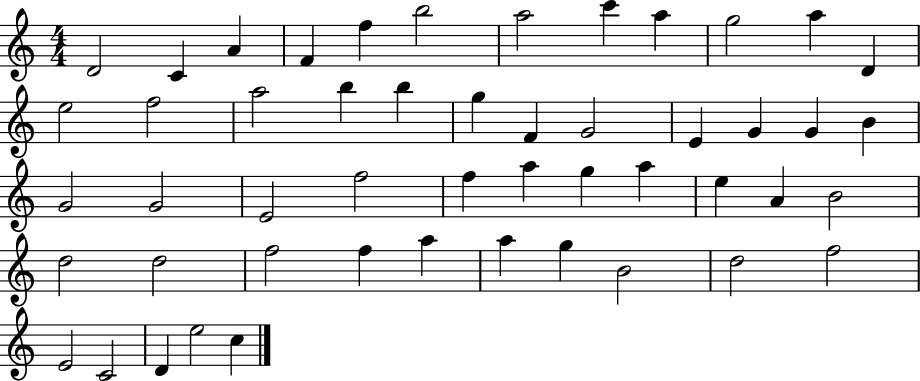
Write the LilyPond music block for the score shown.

{
  \clef treble
  \numericTimeSignature
  \time 4/4
  \key c \major
  d'2 c'4 a'4 | f'4 f''4 b''2 | a''2 c'''4 a''4 | g''2 a''4 d'4 | \break e''2 f''2 | a''2 b''4 b''4 | g''4 f'4 g'2 | e'4 g'4 g'4 b'4 | \break g'2 g'2 | e'2 f''2 | f''4 a''4 g''4 a''4 | e''4 a'4 b'2 | \break d''2 d''2 | f''2 f''4 a''4 | a''4 g''4 b'2 | d''2 f''2 | \break e'2 c'2 | d'4 e''2 c''4 | \bar "|."
}